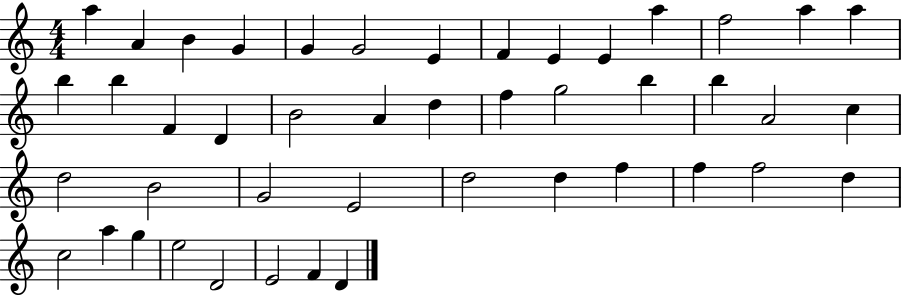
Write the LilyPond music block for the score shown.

{
  \clef treble
  \numericTimeSignature
  \time 4/4
  \key c \major
  a''4 a'4 b'4 g'4 | g'4 g'2 e'4 | f'4 e'4 e'4 a''4 | f''2 a''4 a''4 | \break b''4 b''4 f'4 d'4 | b'2 a'4 d''4 | f''4 g''2 b''4 | b''4 a'2 c''4 | \break d''2 b'2 | g'2 e'2 | d''2 d''4 f''4 | f''4 f''2 d''4 | \break c''2 a''4 g''4 | e''2 d'2 | e'2 f'4 d'4 | \bar "|."
}